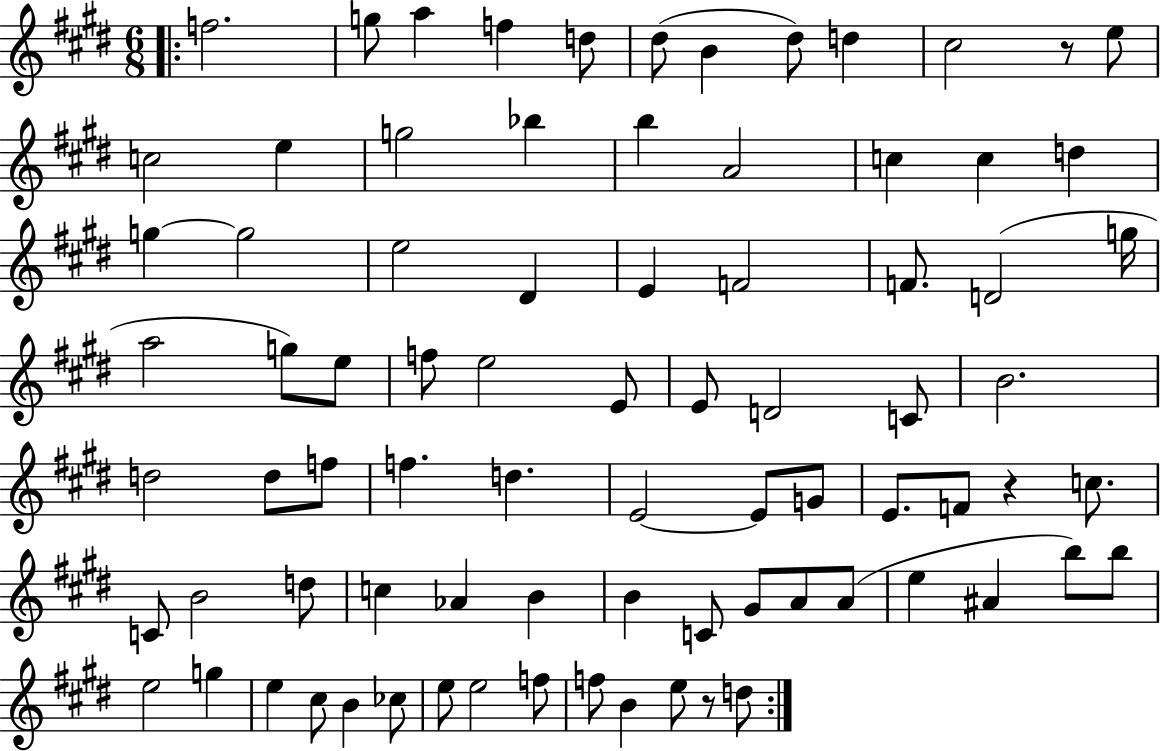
F5/h. G5/e A5/q F5/q D5/e D#5/e B4/q D#5/e D5/q C#5/h R/e E5/e C5/h E5/q G5/h Bb5/q B5/q A4/h C5/q C5/q D5/q G5/q G5/h E5/h D#4/q E4/q F4/h F4/e. D4/h G5/s A5/h G5/e E5/e F5/e E5/h E4/e E4/e D4/h C4/e B4/h. D5/h D5/e F5/e F5/q. D5/q. E4/h E4/e G4/e E4/e. F4/e R/q C5/e. C4/e B4/h D5/e C5/q Ab4/q B4/q B4/q C4/e G#4/e A4/e A4/e E5/q A#4/q B5/e B5/e E5/h G5/q E5/q C#5/e B4/q Cb5/e E5/e E5/h F5/e F5/e B4/q E5/e R/e D5/e